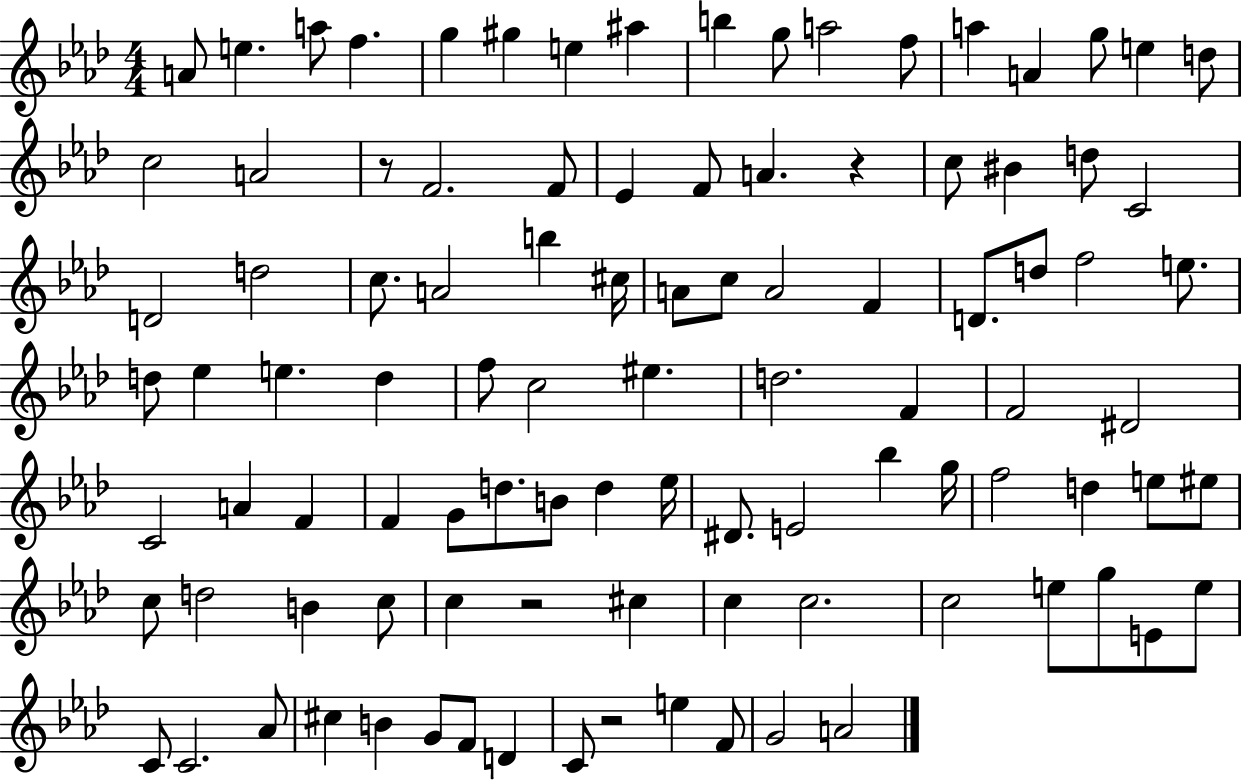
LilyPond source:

{
  \clef treble
  \numericTimeSignature
  \time 4/4
  \key aes \major
  a'8 e''4. a''8 f''4. | g''4 gis''4 e''4 ais''4 | b''4 g''8 a''2 f''8 | a''4 a'4 g''8 e''4 d''8 | \break c''2 a'2 | r8 f'2. f'8 | ees'4 f'8 a'4. r4 | c''8 bis'4 d''8 c'2 | \break d'2 d''2 | c''8. a'2 b''4 cis''16 | a'8 c''8 a'2 f'4 | d'8. d''8 f''2 e''8. | \break d''8 ees''4 e''4. d''4 | f''8 c''2 eis''4. | d''2. f'4 | f'2 dis'2 | \break c'2 a'4 f'4 | f'4 g'8 d''8. b'8 d''4 ees''16 | dis'8. e'2 bes''4 g''16 | f''2 d''4 e''8 eis''8 | \break c''8 d''2 b'4 c''8 | c''4 r2 cis''4 | c''4 c''2. | c''2 e''8 g''8 e'8 e''8 | \break c'8 c'2. aes'8 | cis''4 b'4 g'8 f'8 d'4 | c'8 r2 e''4 f'8 | g'2 a'2 | \break \bar "|."
}